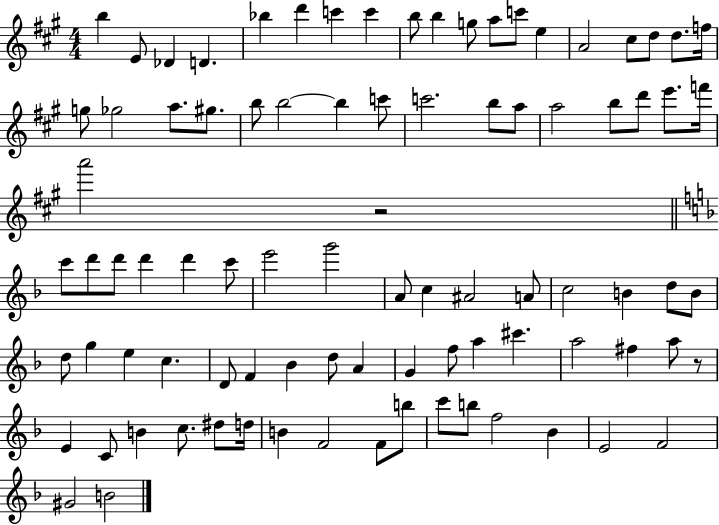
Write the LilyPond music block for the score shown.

{
  \clef treble
  \numericTimeSignature
  \time 4/4
  \key a \major
  b''4 e'8 des'4 d'4. | bes''4 d'''4 c'''4 c'''4 | b''8 b''4 g''8 a''8 c'''8 e''4 | a'2 cis''8 d''8 d''8. f''16 | \break g''8 ges''2 a''8. gis''8. | b''8 b''2~ b''4 c'''8 | c'''2. b''8 a''8 | a''2 b''8 d'''8 e'''8. f'''16 | \break a'''2 r2 | \bar "||" \break \key f \major c'''8 d'''8 d'''8 d'''4 d'''4 c'''8 | e'''2 g'''2 | a'8 c''4 ais'2 a'8 | c''2 b'4 d''8 b'8 | \break d''8 g''4 e''4 c''4. | d'8 f'4 bes'4 d''8 a'4 | g'4 f''8 a''4 cis'''4. | a''2 fis''4 a''8 r8 | \break e'4 c'8 b'4 c''8. dis''8 d''16 | b'4 f'2 f'8 b''8 | c'''8 b''8 f''2 bes'4 | e'2 f'2 | \break gis'2 b'2 | \bar "|."
}